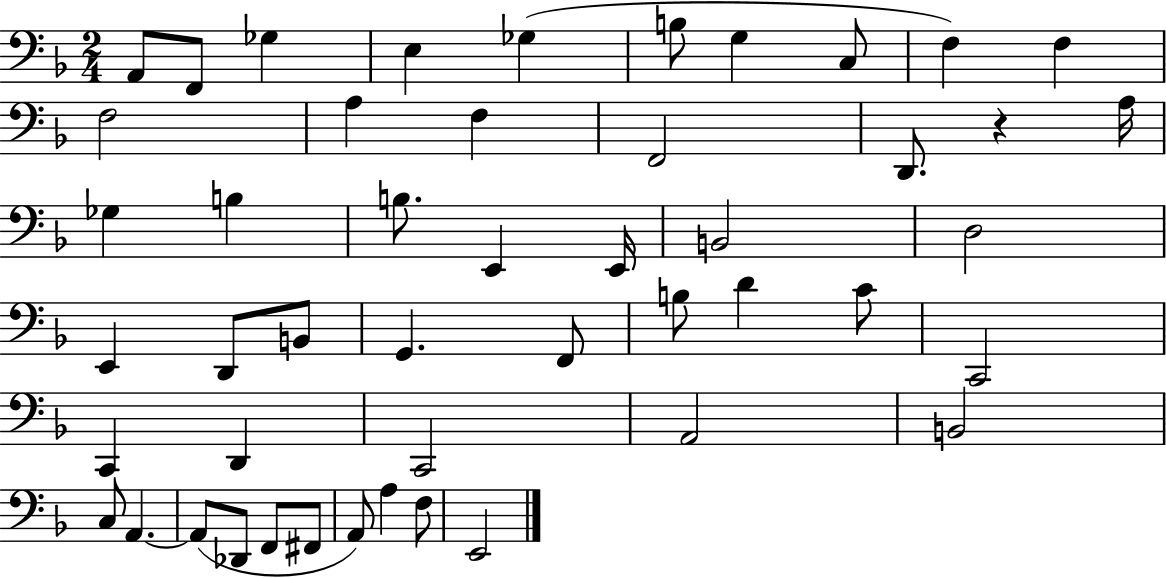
A2/e F2/e Gb3/q E3/q Gb3/q B3/e G3/q C3/e F3/q F3/q F3/h A3/q F3/q F2/h D2/e. R/q A3/s Gb3/q B3/q B3/e. E2/q E2/s B2/h D3/h E2/q D2/e B2/e G2/q. F2/e B3/e D4/q C4/e C2/h C2/q D2/q C2/h A2/h B2/h C3/e A2/q. A2/e Db2/e F2/e F#2/e A2/e A3/q F3/e E2/h